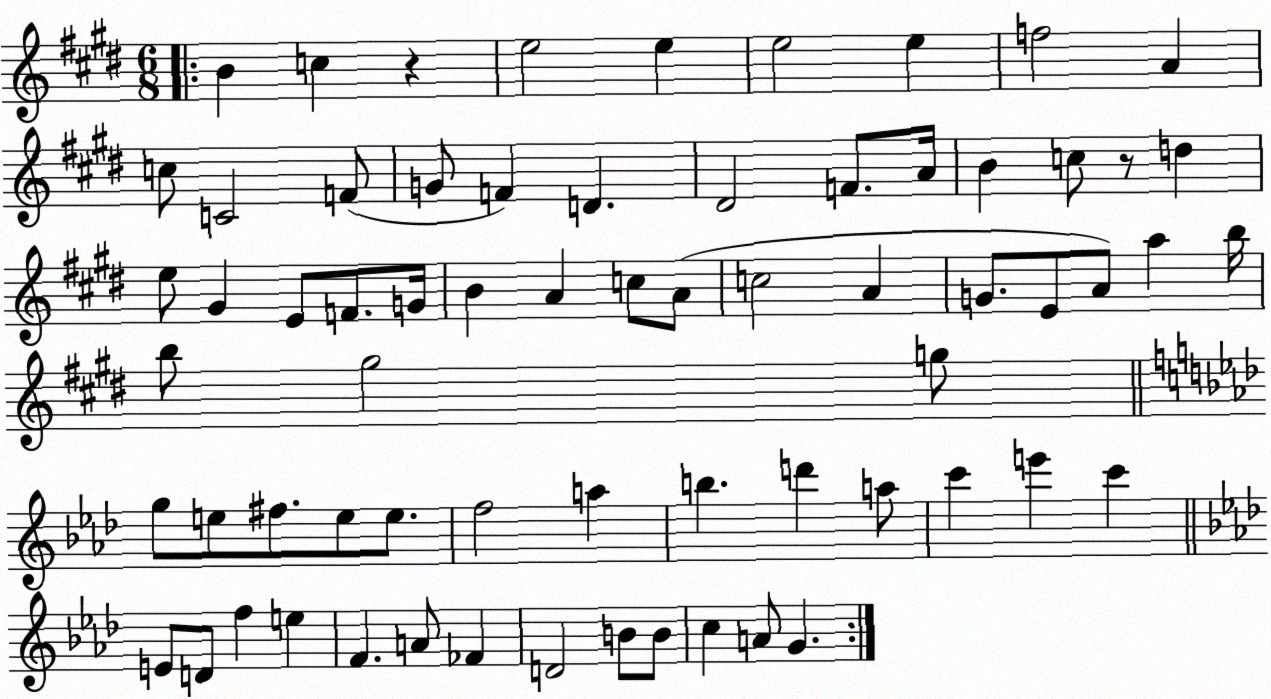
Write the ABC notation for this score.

X:1
T:
M:6/8
L:1/8
K:E
|: B2 =c2 z2 | e4 e2 | e4 e2 | =f4 A2 |
=c =C4 (=F | =G =F2) =D3 | D4 =F3/2 A/2 | B2 =c z =d2 |
e G2 E =F3/2 =G/2 | B2 A2 =c (A | =c4 A2 | =G3/2 E A) a2 b/2 |
b g4 =g ||
K:Fm
g =e ^f3/2 =e =e3/2 | f4 =a2 | =b3 =d'2 =a | c'2 =e'2 c'2 ||
K:Ab
=E =D f2 =e2 | F3 =A _F2 | =D4 =B =B | c2 =A G3 :|